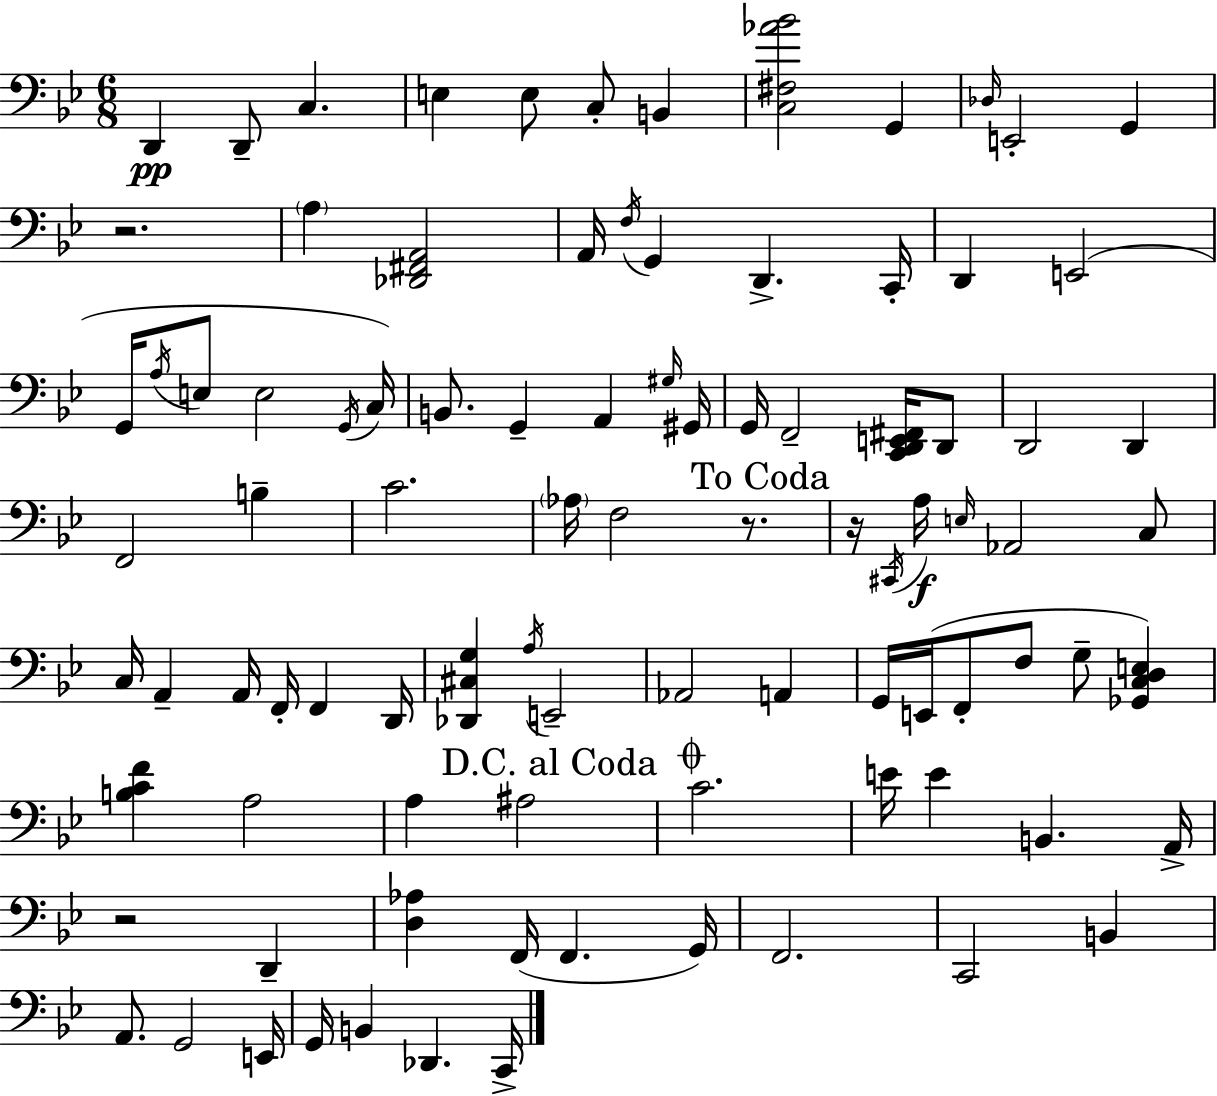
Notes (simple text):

D2/q D2/e C3/q. E3/q E3/e C3/e B2/q [C3,F#3,Ab4,Bb4]/h G2/q {Db3/s} E2/h G2/q R/h. A3/q [Db2,F#2,A2]/h A2/s {F3/s} G2/q D2/q. C2/s D2/q E2/h G2/s {A3/s} E3/e E3/h {G2/s} C3/s B2/e. G2/q A2/q {G#3/s} G#2/s G2/s F2/h [C2,D2,E2,F#2]/s D2/e D2/h D2/q F2/h B3/q C4/h. Ab3/s F3/h R/e. R/s {C#2/s} A3/s {E3/s} Ab2/h C3/e C3/s A2/q A2/s F2/s F2/q D2/s [Db2,C#3,G3]/q {A3/s} E2/h Ab2/h A2/q G2/s E2/s F2/e F3/e G3/e [Gb2,C3,D3,E3]/q [B3,C4,F4]/q A3/h A3/q A#3/h C4/h. E4/s E4/q B2/q. A2/s R/h D2/q [D3,Ab3]/q F2/s F2/q. G2/s F2/h. C2/h B2/q A2/e. G2/h E2/s G2/s B2/q Db2/q. C2/s